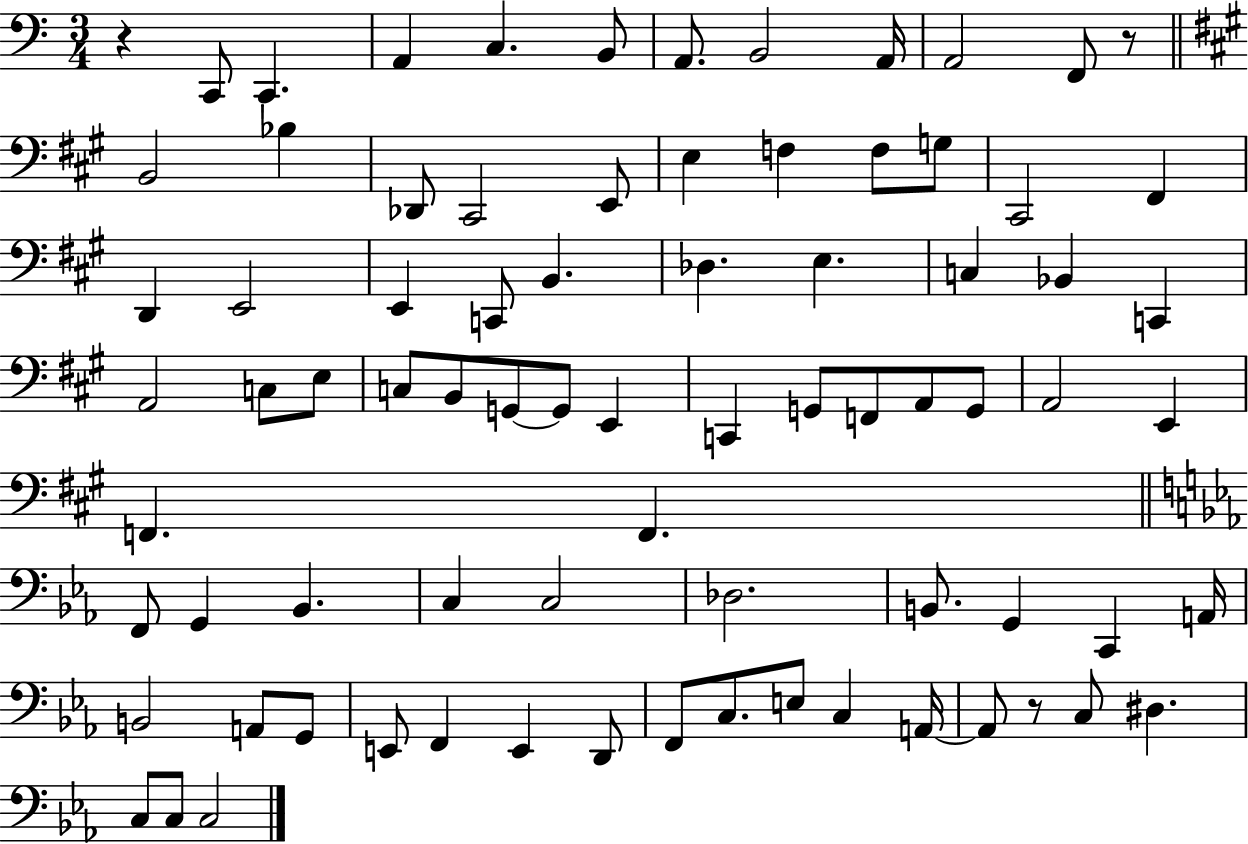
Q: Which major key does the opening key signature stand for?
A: C major